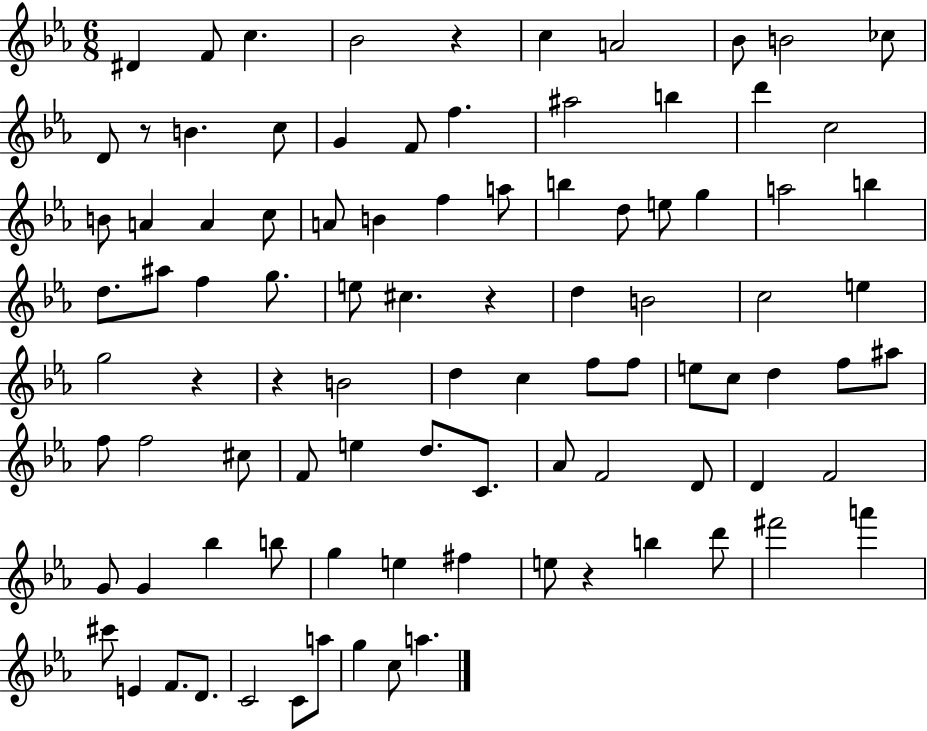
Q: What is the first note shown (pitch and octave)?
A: D#4